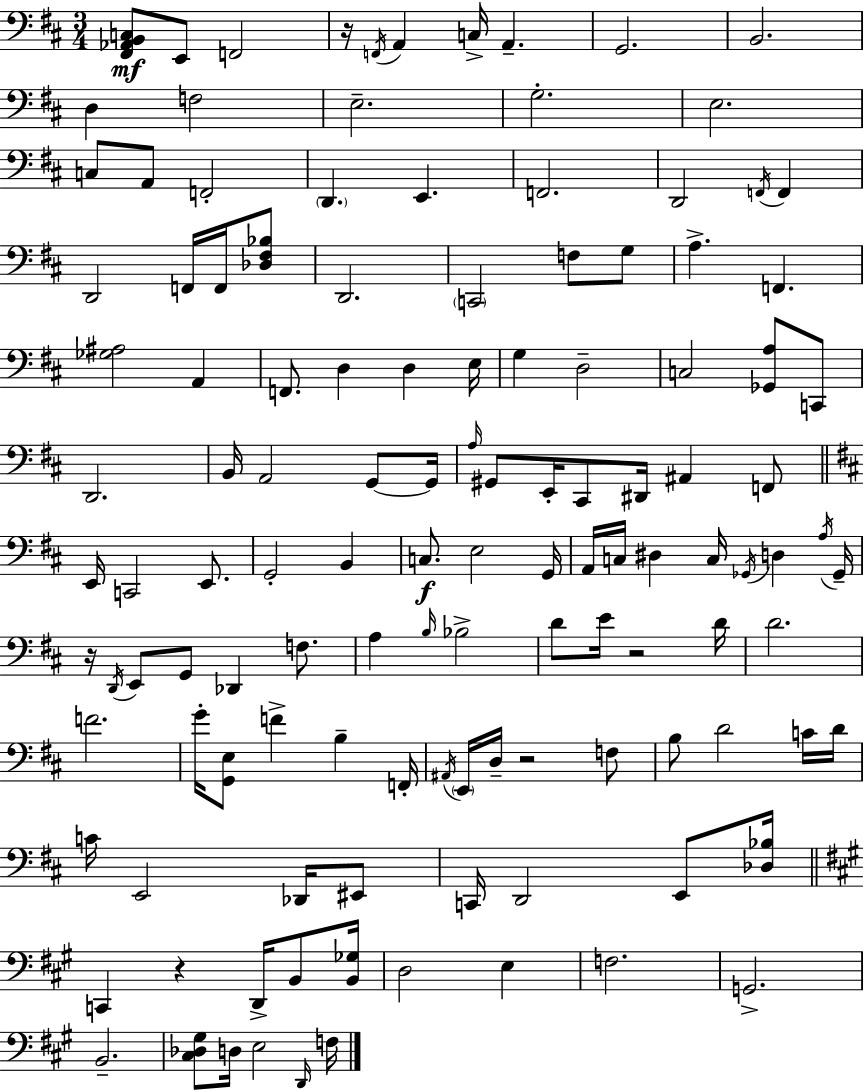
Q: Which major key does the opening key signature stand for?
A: D major